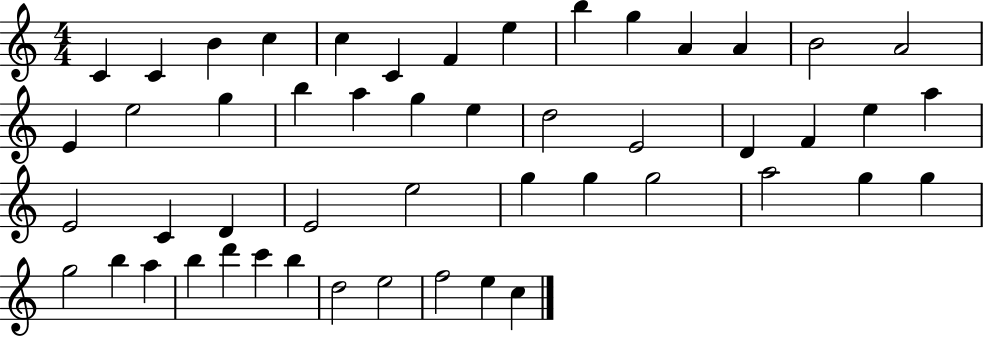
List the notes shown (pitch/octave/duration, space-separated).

C4/q C4/q B4/q C5/q C5/q C4/q F4/q E5/q B5/q G5/q A4/q A4/q B4/h A4/h E4/q E5/h G5/q B5/q A5/q G5/q E5/q D5/h E4/h D4/q F4/q E5/q A5/q E4/h C4/q D4/q E4/h E5/h G5/q G5/q G5/h A5/h G5/q G5/q G5/h B5/q A5/q B5/q D6/q C6/q B5/q D5/h E5/h F5/h E5/q C5/q